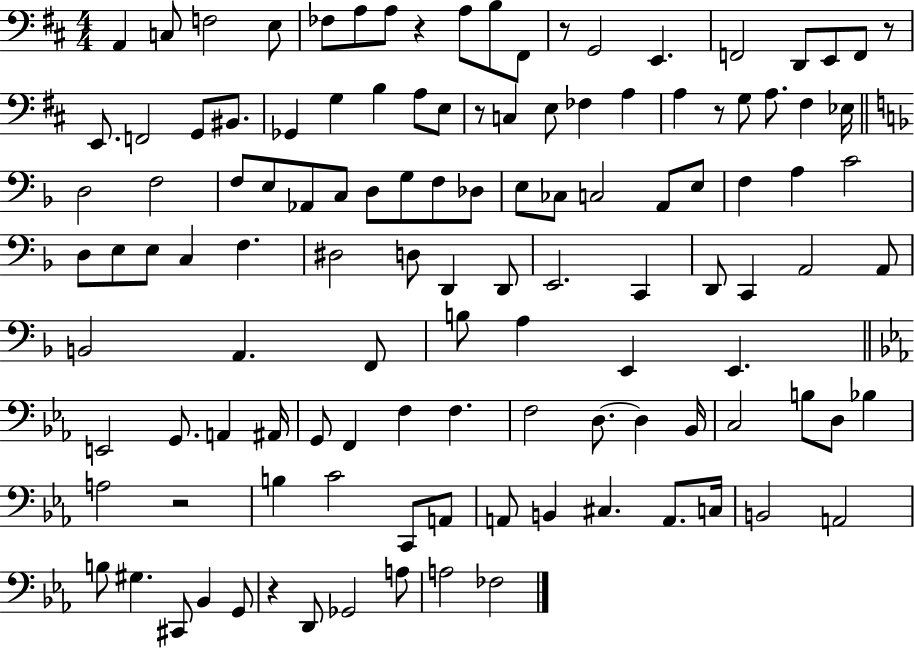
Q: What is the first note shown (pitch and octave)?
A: A2